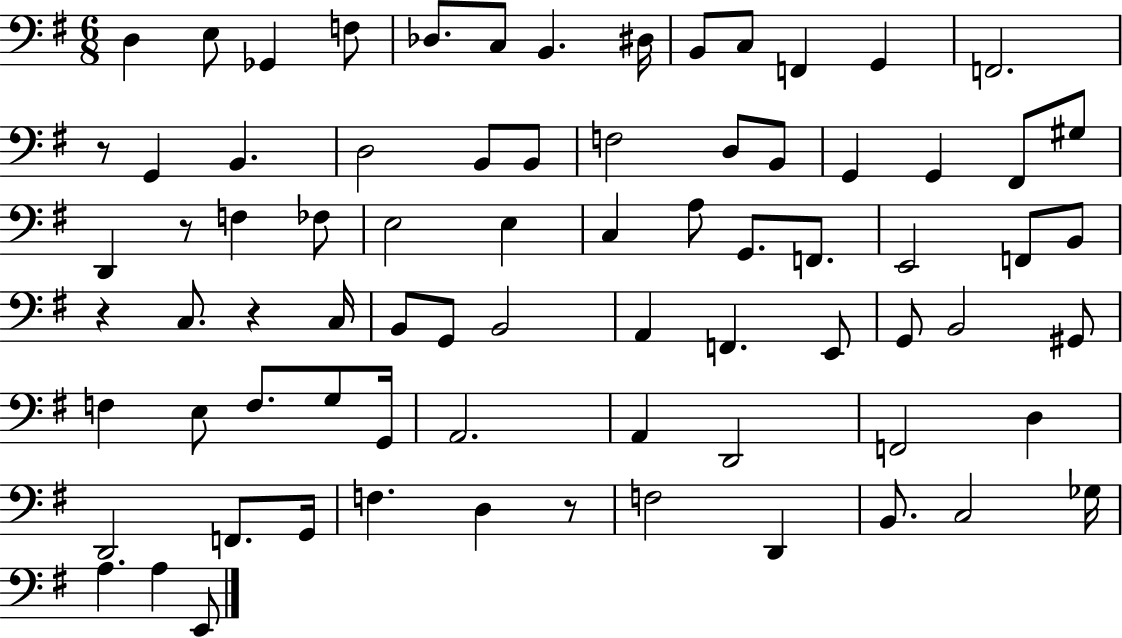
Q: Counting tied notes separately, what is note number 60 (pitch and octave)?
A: F2